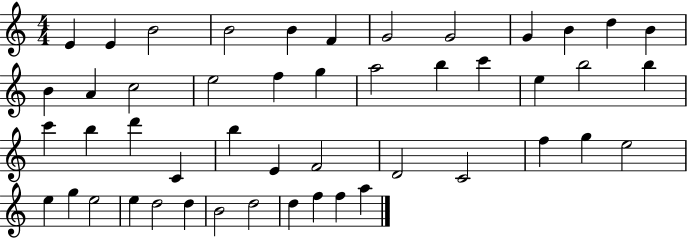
X:1
T:
M:4/4
L:1/8
K:C
E2 E2 B4 | B4 B2 F2 | G4 G4 | G2 B2 d2 B2 |
B2 A2 c4 | e4 f2 g2 | a4 b2 c'2 | e2 b4 b2 |
c'2 b2 d'2 C2 | b2 E2 F4 | D4 C4 | f2 g2 e4 |
e2 g2 e4 | e2 d4 d2 | B4 d4 | d2 f2 f2 a2 |]